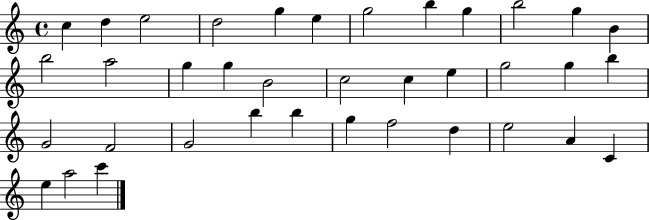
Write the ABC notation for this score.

X:1
T:
M:C
L:1/8
K:C
c2 d2 e4 | d4 g2 e2 | g4 b2 g2 | b4 g2 B2 |
b4 a4 | g2 g2 B4 | c4 c2 e2 | g4 g2 b2 |
G4 F4 | G4 b2 b2 | g2 f4 d2 | e4 A2 C2 |
e2 a4 c'2 |]